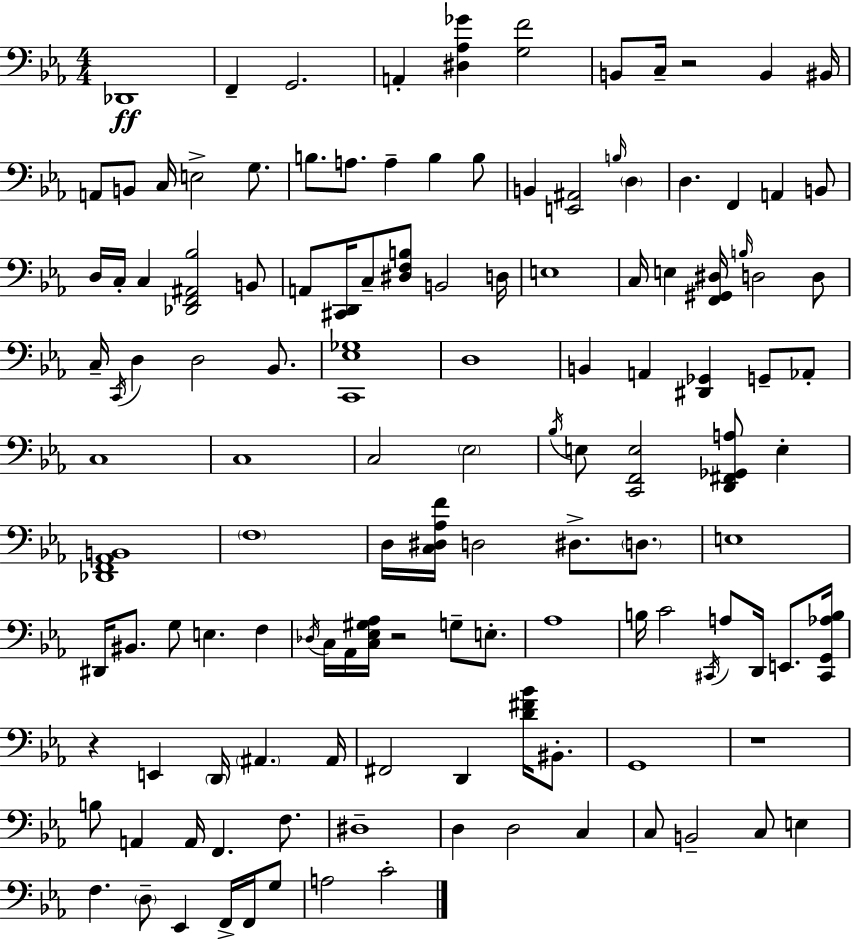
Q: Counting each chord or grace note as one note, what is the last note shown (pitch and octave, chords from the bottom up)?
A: C4